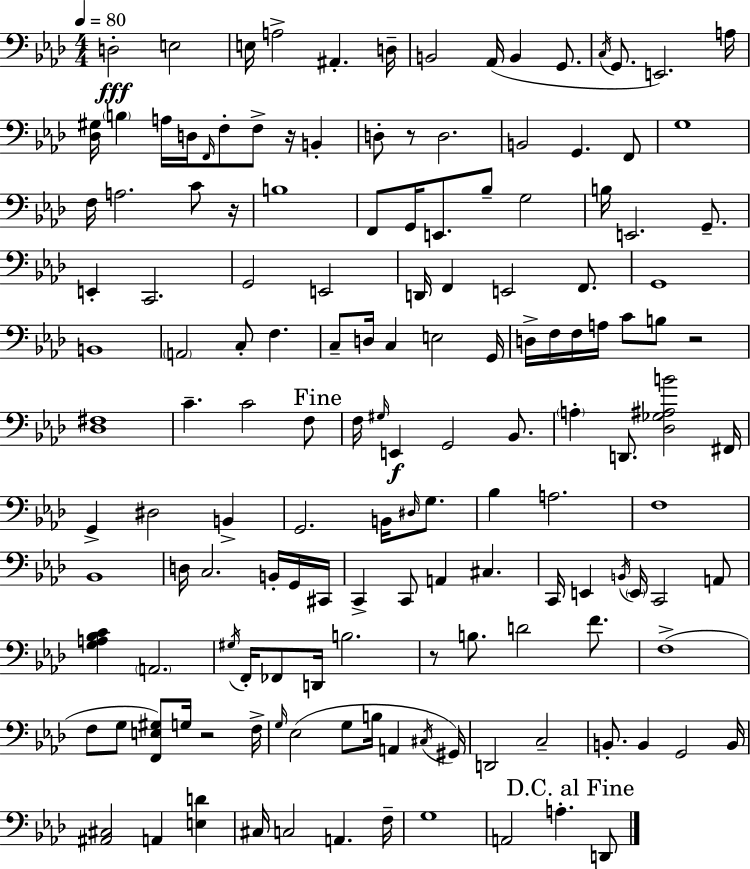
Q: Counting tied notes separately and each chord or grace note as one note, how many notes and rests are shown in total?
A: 149